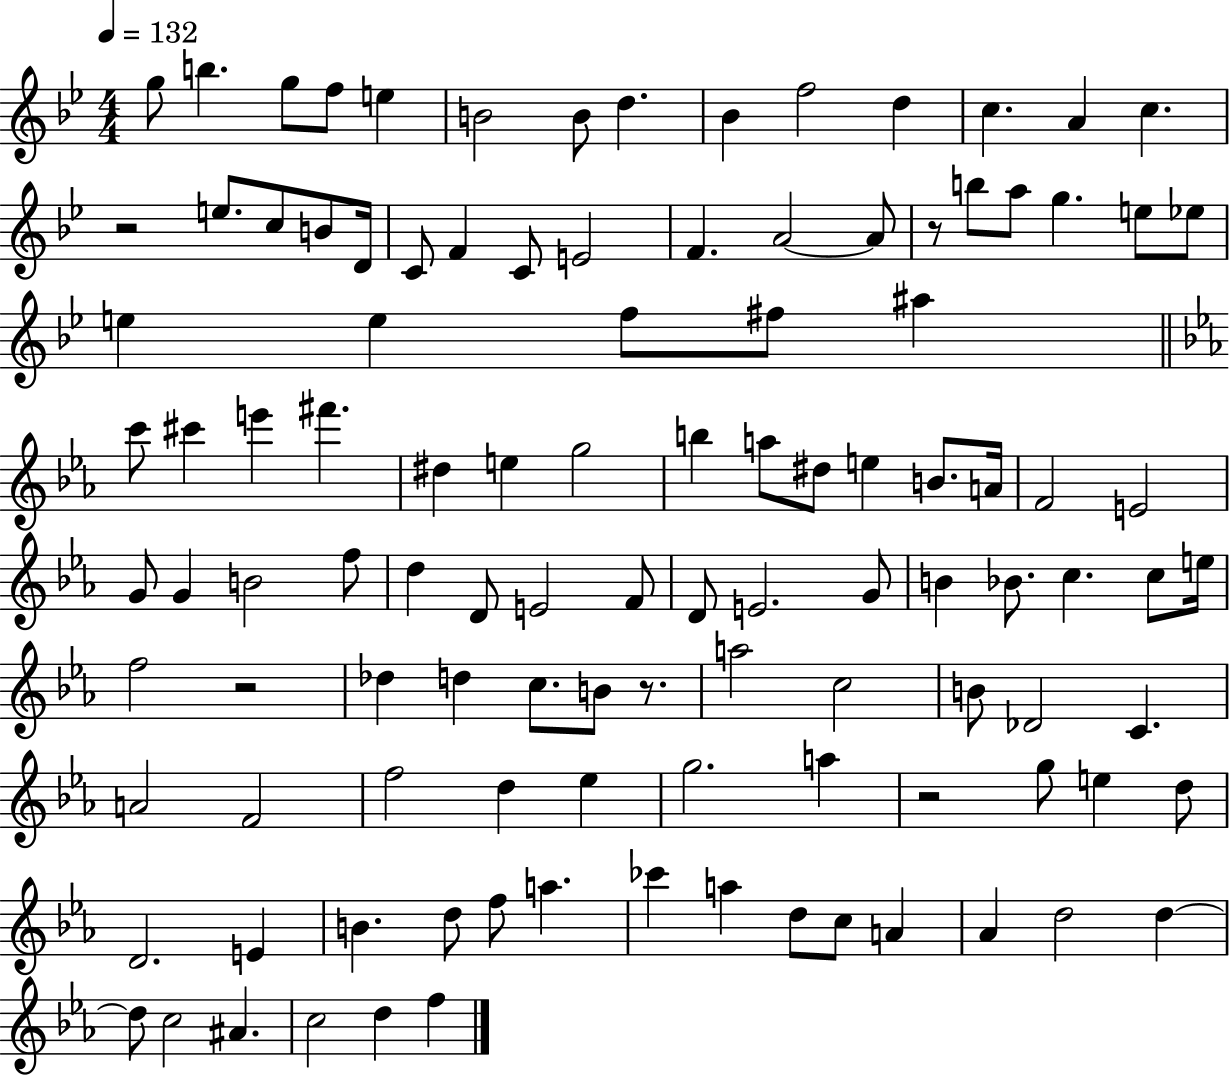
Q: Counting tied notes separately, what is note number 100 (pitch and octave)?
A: D5